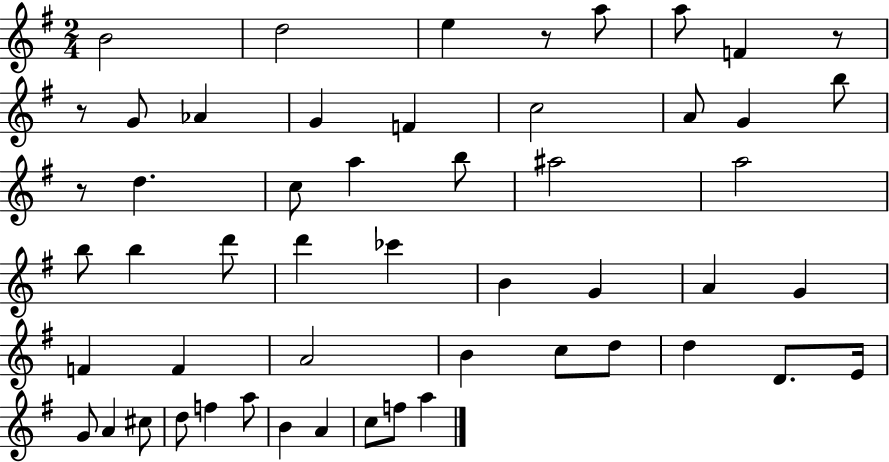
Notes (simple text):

B4/h D5/h E5/q R/e A5/e A5/e F4/q R/e R/e G4/e Ab4/q G4/q F4/q C5/h A4/e G4/q B5/e R/e D5/q. C5/e A5/q B5/e A#5/h A5/h B5/e B5/q D6/e D6/q Cb6/q B4/q G4/q A4/q G4/q F4/q F4/q A4/h B4/q C5/e D5/e D5/q D4/e. E4/s G4/e A4/q C#5/e D5/e F5/q A5/e B4/q A4/q C5/e F5/e A5/q